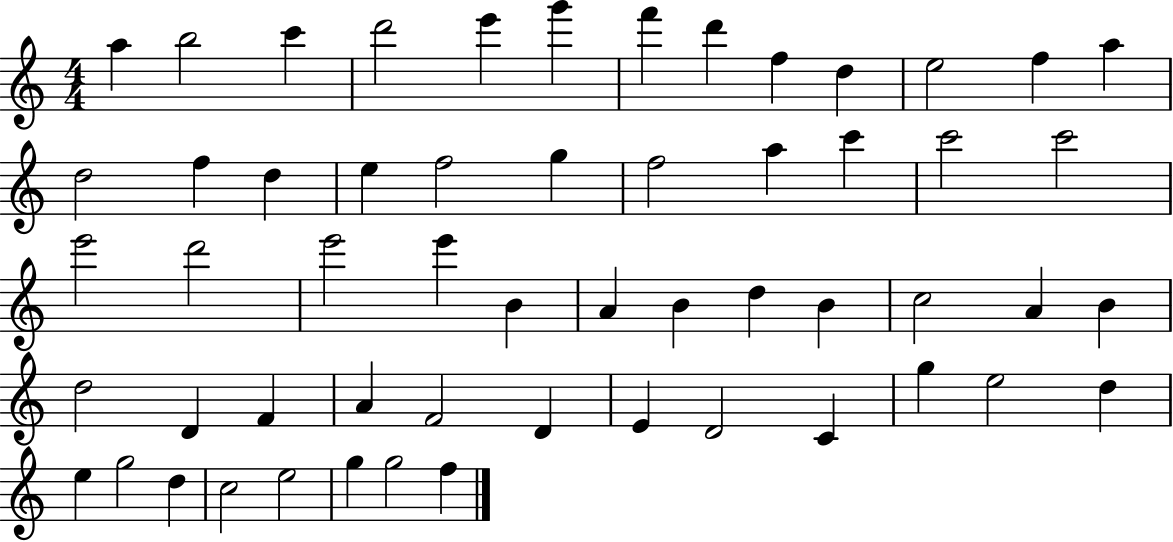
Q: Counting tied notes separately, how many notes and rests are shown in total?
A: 56